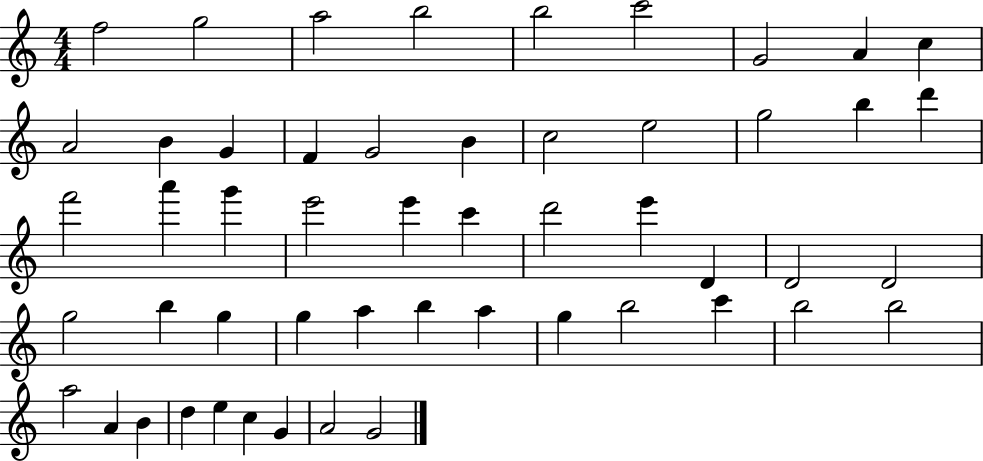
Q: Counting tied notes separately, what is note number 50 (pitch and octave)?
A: G4